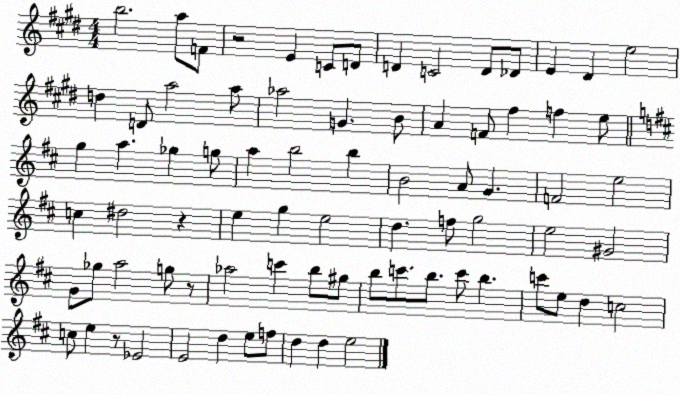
X:1
T:
M:4/4
L:1/8
K:E
b6 a =F | z4 E2 =C =D | =D2 =C4 =D _D | E2 D2 e4 |
=d2 =D a4 a | _a4 =G3 B | A2 =F ^f2 =f2 e ||
K:Bm
g2 a3 _g2 =g | a2 b4 b2 | B4 A G3 | =F4 e4 |
=c2 ^d4 z2 | e2 g2 e4 | d3 =f g4 | e4 ^G4 |
G _g a4 =g z | _a4 =c'2 b ^g | b =c'3/2 b3/2 =c' b3 | =c' e d2 =c4 |
=c e2 z _E4 | E4 d2 e =f | d2 d2 e4 |]